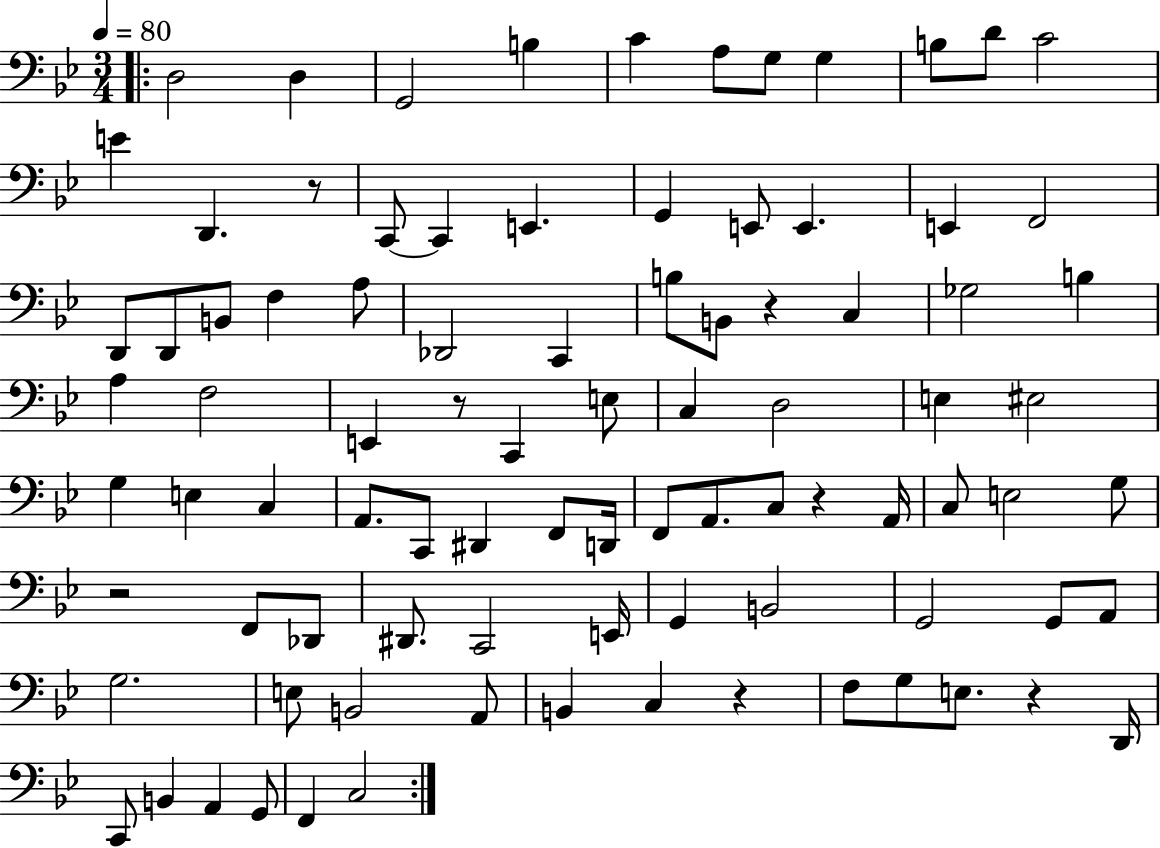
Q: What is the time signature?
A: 3/4